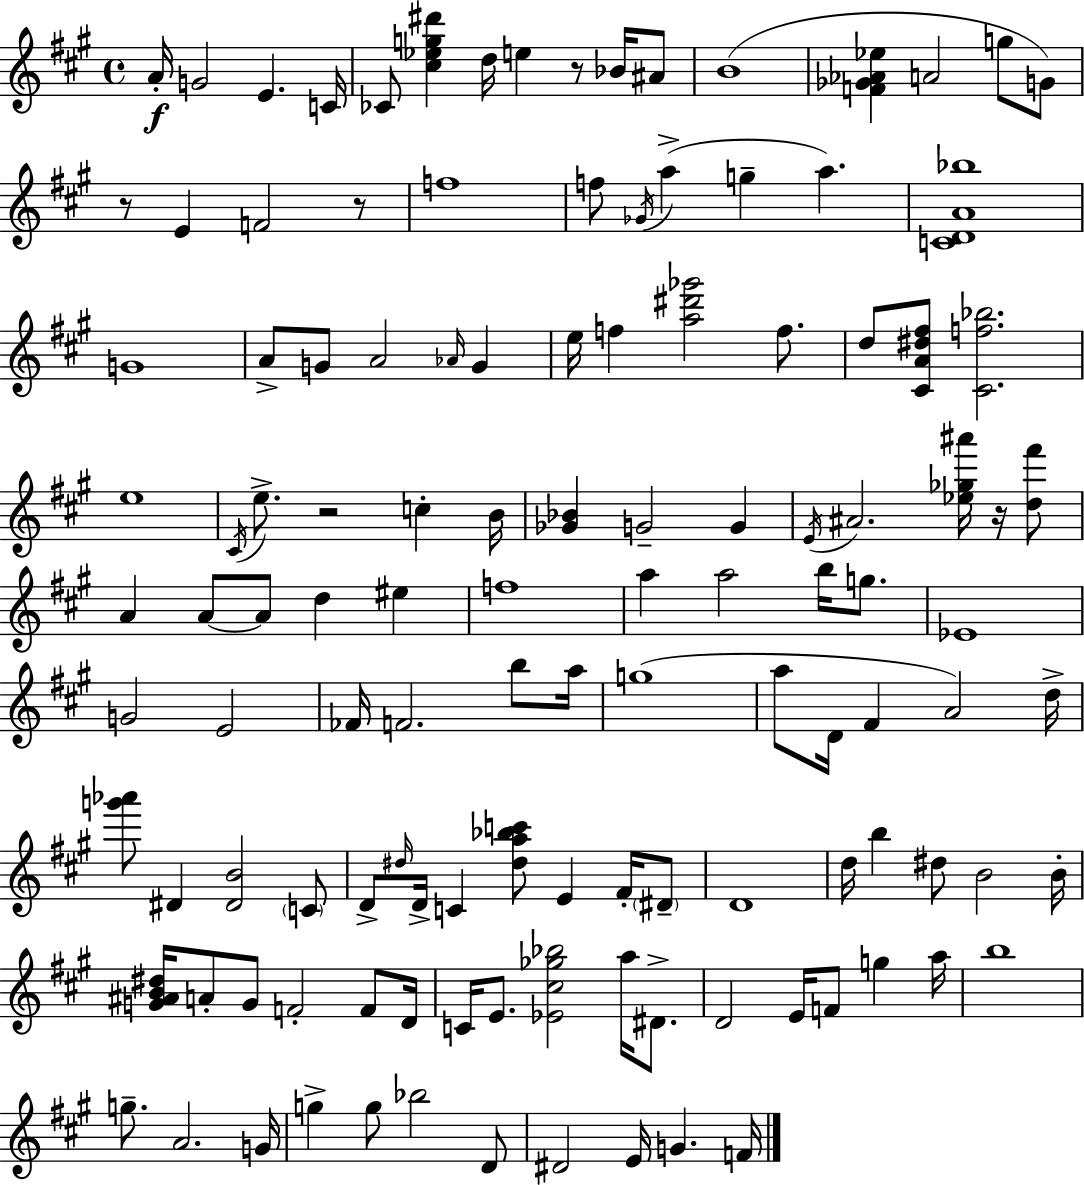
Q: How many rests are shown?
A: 5